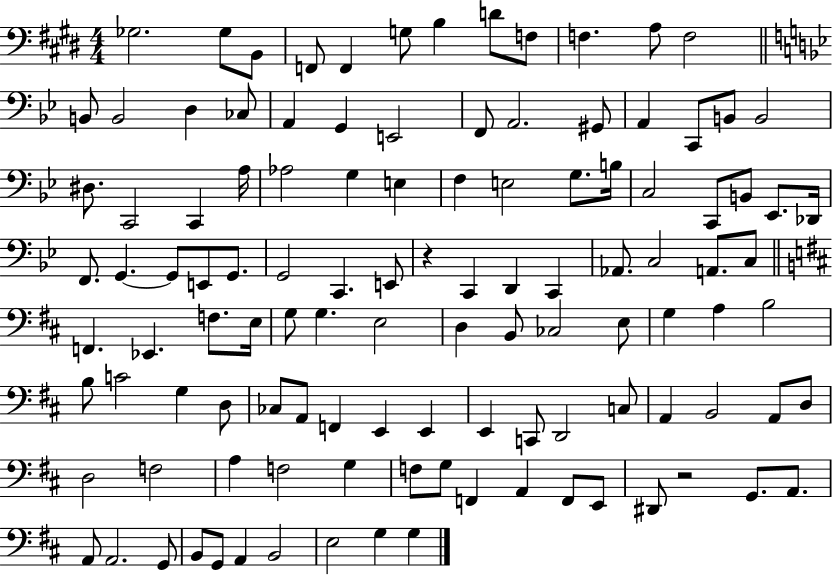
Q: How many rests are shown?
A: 2